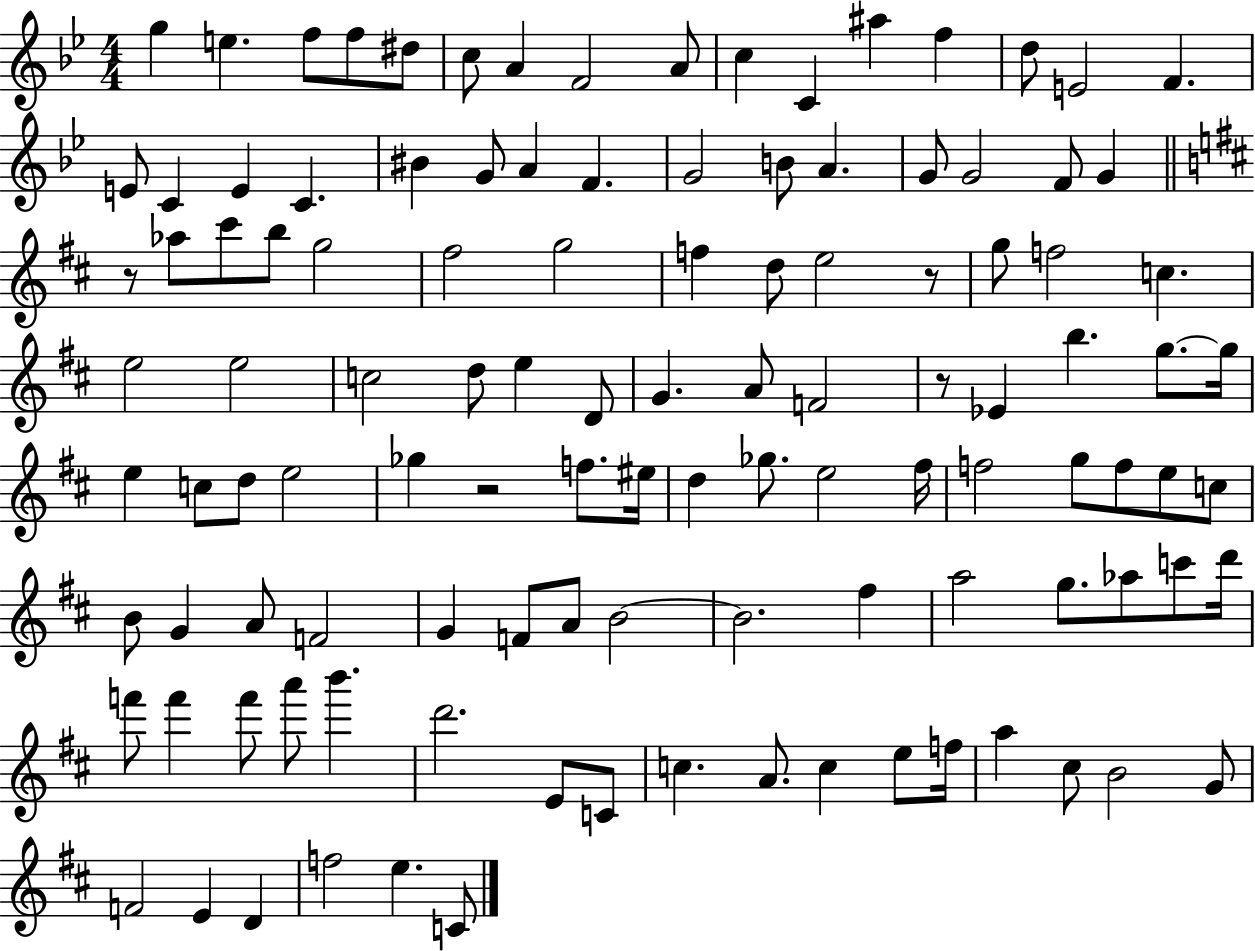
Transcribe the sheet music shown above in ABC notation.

X:1
T:
M:4/4
L:1/8
K:Bb
g2 =e3 f f ^d | c A2 F4 A | c2 C2 ^a2 f2 | d =E4 F3 |
=E C2 =E2 C3 | ^B2 G A2 F3 | G4 =B A3 | G G4 F G2 ||
K:Bm
z _a c' b g4 | f4 g4 | =f2 d e4 z | g =f4 =c3 |
e4 e4 | =c4 d e2 D | G3 A =F4 | z _E2 b3 g3/2- g/2 |
e2 =c d e4 | _g2 z4 =f3/2 ^e/2 | d2 _g3/2 e4 f/2 | =f4 g =f e =c |
B G2 A =F4 | G2 =F A B4- | B6 f2 | a4 g3/2 _a =c' d'/2 |
=f' =f'2 =f' a' b'3 | d'6 E =C | =c3 A3/2 =c2 e =f/2 | a2 c B4 G |
=F4 E2 D2 | =f4 e3 =C |]